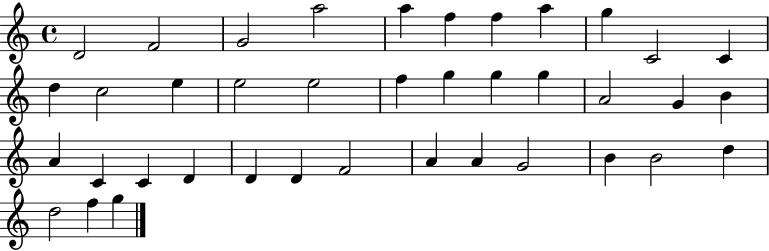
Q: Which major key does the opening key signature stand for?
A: C major